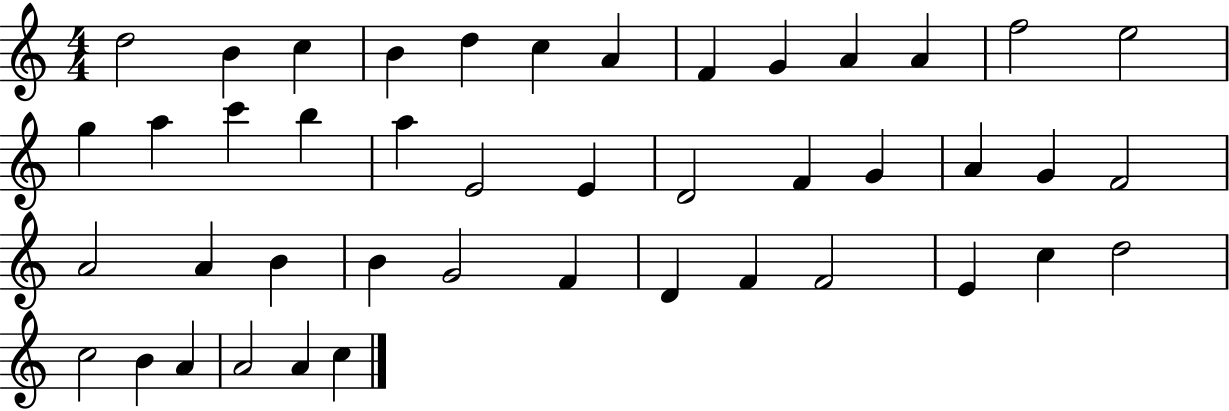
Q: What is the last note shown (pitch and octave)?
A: C5